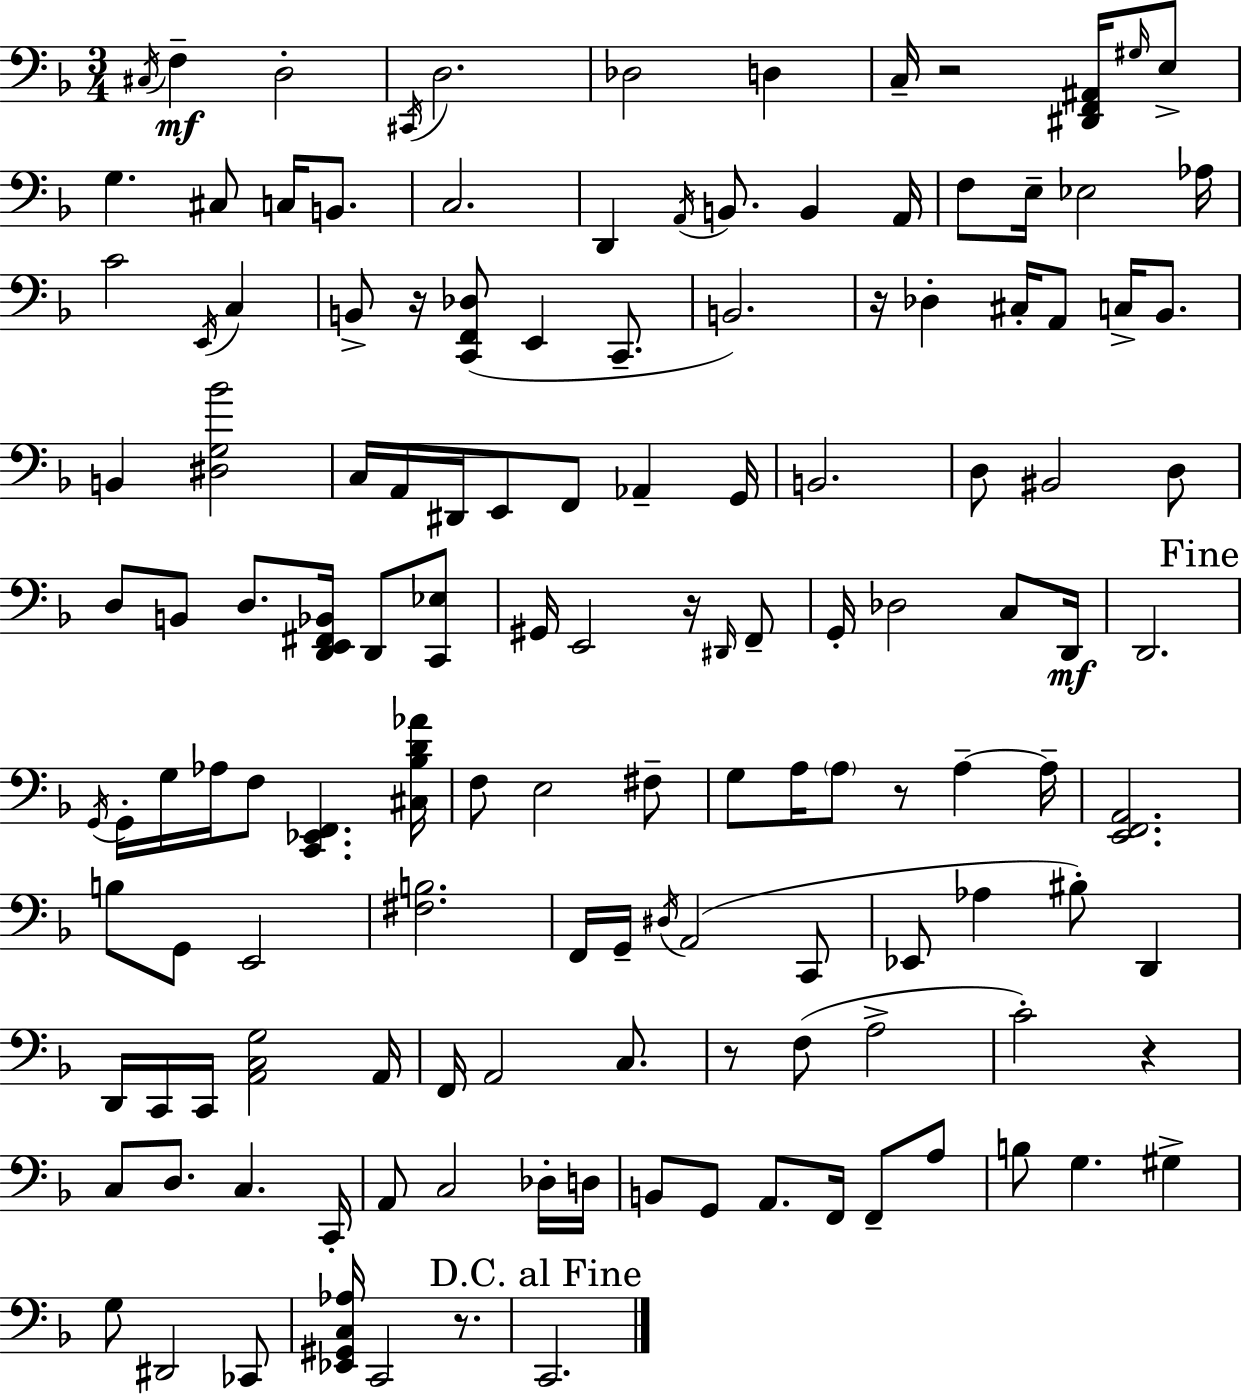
{
  \clef bass
  \numericTimeSignature
  \time 3/4
  \key f \major
  \acciaccatura { cis16 }\mf f4-- d2-. | \acciaccatura { cis,16 } d2. | des2 d4 | c16-- r2 <dis, f, ais,>16 \grace { gis16 } e8-> | \break g4. cis8 c16 b,8. | c2. | d,4 \acciaccatura { a,16 } b,8. b,4 a,16 | f8 e16-- ees2 aes16 | \break c'2 \acciaccatura { e,16 } c4 | b,8-> r16 <c, f, des>8( e,4 c,8.-- | b,2.) | r16 des4-. cis16-. a,8 c16-> bes,8. | \break b,4 <dis g bes'>2 | c16 a,16 dis,16 e,8 f,8 aes,4-- g,16 | b,2. | d8 bis,2 d8 | \break d8 b,8 d8. <d, e, fis, bes,>16 d,8 <c, ees>8 | gis,16 e,2 r16 \grace { dis,16 } f,8-- | g,16-. des2 c8 d,16\mf | d,2. | \break \once \override Score.RehearsalMark.break-visibility = #begin-of-line-invisible \once \override Score.RehearsalMark.self-alignment-X = #RIGHT \mark "Fine" \acciaccatura { g,16 } g,16-. g16 aes16 f8 <c, ees, f,>4. <cis bes d' aes'>16 | f8 e2 fis8-- | g8 a16 \parenthesize a8 r8 a4--~ a16-- | <e, f, a,>2. | \break b8 g,8 e,2 | <fis b>2. | f,16 g,16-- \acciaccatura { dis16 }( a,2 c,8 | ees,8 aes4 bis8-.) d,4 | \break d,16 c,16 c,16 <a, c g>2 a,16 | f,16 a,2 c8. | r8 f8( a2-> | c'2-.) r4 | \break c8 d8. c4. c,16-. | a,8 c2 des16-. d16 | b,8 g,8 a,8. f,16 f,8-- a8 | b8 g4. gis4-> | \break g8 dis,2 ces,8 | <ees, gis, c aes>16 c,2 r8. | c,2. | \once \override Score.RehearsalMark.break-visibility = #begin-of-line-invisible \once \override Score.RehearsalMark.self-alignment-X = #RIGHT \mark "D.C. al Fine" \bar "|."
}